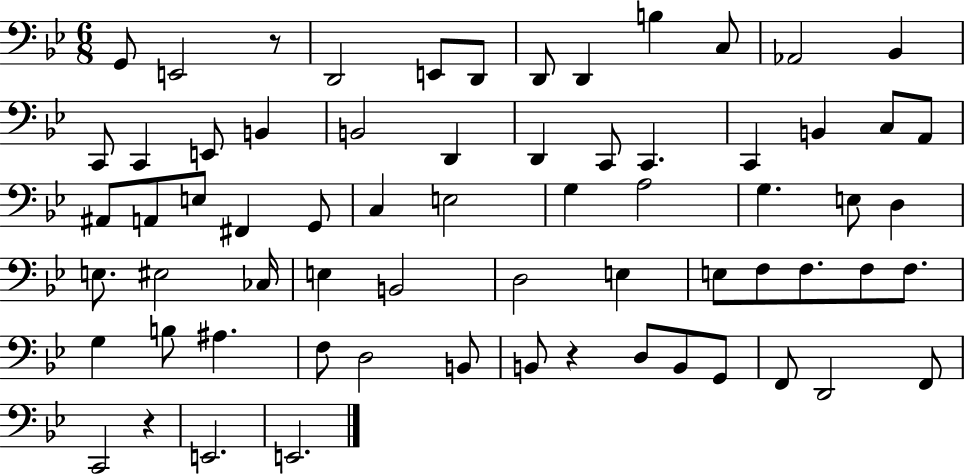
G2/e E2/h R/e D2/h E2/e D2/e D2/e D2/q B3/q C3/e Ab2/h Bb2/q C2/e C2/q E2/e B2/q B2/h D2/q D2/q C2/e C2/q. C2/q B2/q C3/e A2/e A#2/e A2/e E3/e F#2/q G2/e C3/q E3/h G3/q A3/h G3/q. E3/e D3/q E3/e. E#3/h Cb3/s E3/q B2/h D3/h E3/q E3/e F3/e F3/e. F3/e F3/e. G3/q B3/e A#3/q. F3/e D3/h B2/e B2/e R/q D3/e B2/e G2/e F2/e D2/h F2/e C2/h R/q E2/h. E2/h.